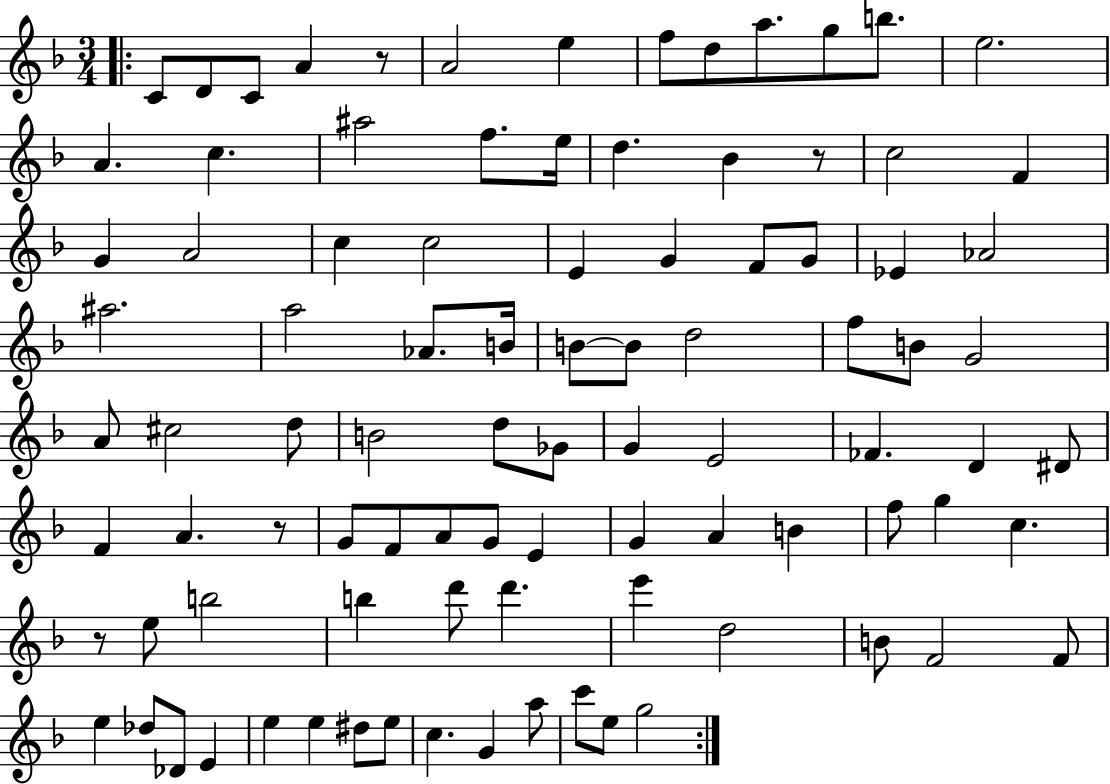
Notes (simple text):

C4/e D4/e C4/e A4/q R/e A4/h E5/q F5/e D5/e A5/e. G5/e B5/e. E5/h. A4/q. C5/q. A#5/h F5/e. E5/s D5/q. Bb4/q R/e C5/h F4/q G4/q A4/h C5/q C5/h E4/q G4/q F4/e G4/e Eb4/q Ab4/h A#5/h. A5/h Ab4/e. B4/s B4/e B4/e D5/h F5/e B4/e G4/h A4/e C#5/h D5/e B4/h D5/e Gb4/e G4/q E4/h Fb4/q. D4/q D#4/e F4/q A4/q. R/e G4/e F4/e A4/e G4/e E4/q G4/q A4/q B4/q F5/e G5/q C5/q. R/e E5/e B5/h B5/q D6/e D6/q. E6/q D5/h B4/e F4/h F4/e E5/q Db5/e Db4/e E4/q E5/q E5/q D#5/e E5/e C5/q. G4/q A5/e C6/e E5/e G5/h